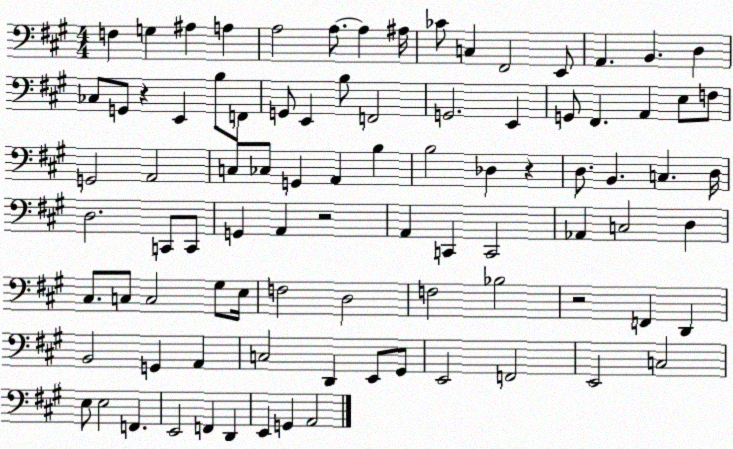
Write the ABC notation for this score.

X:1
T:
M:4/4
L:1/8
K:A clef=bass
=F,2 =G,2 ^A,2 =A,2 | A,4 A,3/2- A,2 ^A,/2 | _C =C,2 F,,4 E,, | A,,3 B,,3 D,2 |
_C, =G,, z2 E,,2 B, =F,, | =G,, E,,2 B, =F,,4 | =G,,6 E,,2 | =G,, F,,3 A,,2 E, =F, |
=G,,4 A,,4 | =C, _C, =G,,2 A,,2 B,2 | B,4 _D,2 z2 | D,3/2 B,,3 =C,3 D,/2 |
D,6 =C,, =C,, | =G,,2 A,,2 z4 | A,,2 =C,,2 =C,,4 | _A,,2 =C,4 D,2 |
C,3/2 =C, =C,4 G, E,/2 | =F,4 D,4 | =F,4 _B,4 | z4 =F,,2 D,,2 |
B,,4 =G,,2 A,,2 | =C,4 D,,2 E,, G,, | E,,4 =F,,4 | E,,4 =C,4 |
E, E,4 =F,,3 | E,,4 =F,,2 D,,2 | E,,2 =G,,2 A,,4 |]